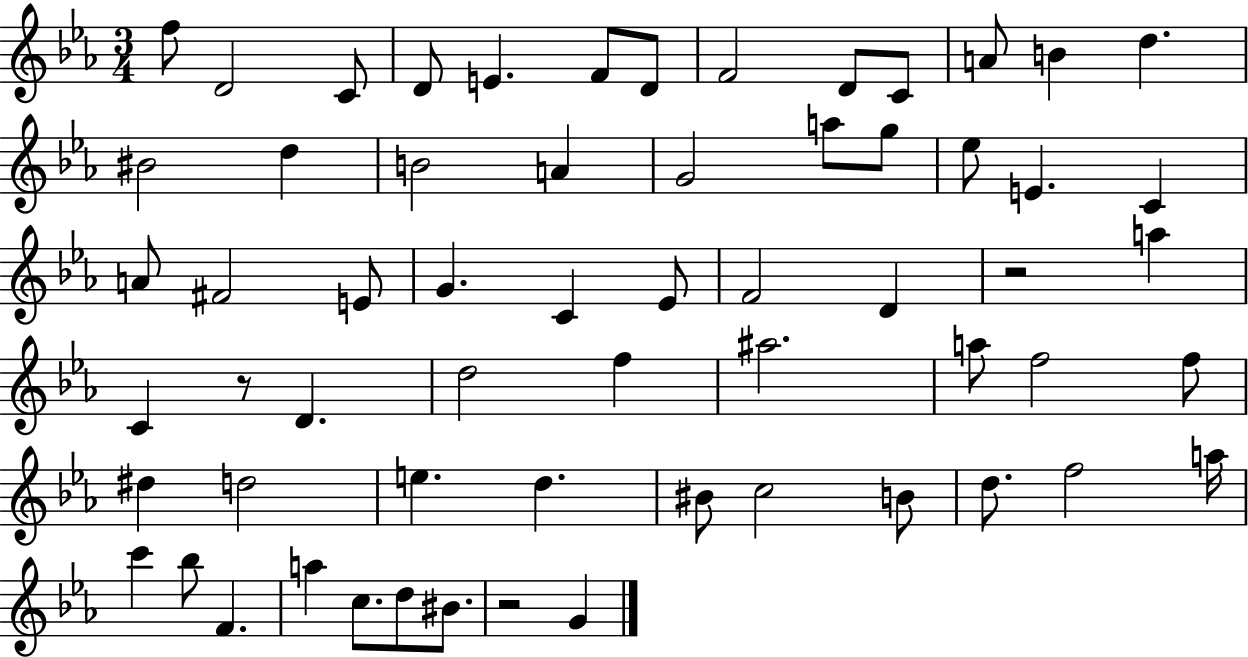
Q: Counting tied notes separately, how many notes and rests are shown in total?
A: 61